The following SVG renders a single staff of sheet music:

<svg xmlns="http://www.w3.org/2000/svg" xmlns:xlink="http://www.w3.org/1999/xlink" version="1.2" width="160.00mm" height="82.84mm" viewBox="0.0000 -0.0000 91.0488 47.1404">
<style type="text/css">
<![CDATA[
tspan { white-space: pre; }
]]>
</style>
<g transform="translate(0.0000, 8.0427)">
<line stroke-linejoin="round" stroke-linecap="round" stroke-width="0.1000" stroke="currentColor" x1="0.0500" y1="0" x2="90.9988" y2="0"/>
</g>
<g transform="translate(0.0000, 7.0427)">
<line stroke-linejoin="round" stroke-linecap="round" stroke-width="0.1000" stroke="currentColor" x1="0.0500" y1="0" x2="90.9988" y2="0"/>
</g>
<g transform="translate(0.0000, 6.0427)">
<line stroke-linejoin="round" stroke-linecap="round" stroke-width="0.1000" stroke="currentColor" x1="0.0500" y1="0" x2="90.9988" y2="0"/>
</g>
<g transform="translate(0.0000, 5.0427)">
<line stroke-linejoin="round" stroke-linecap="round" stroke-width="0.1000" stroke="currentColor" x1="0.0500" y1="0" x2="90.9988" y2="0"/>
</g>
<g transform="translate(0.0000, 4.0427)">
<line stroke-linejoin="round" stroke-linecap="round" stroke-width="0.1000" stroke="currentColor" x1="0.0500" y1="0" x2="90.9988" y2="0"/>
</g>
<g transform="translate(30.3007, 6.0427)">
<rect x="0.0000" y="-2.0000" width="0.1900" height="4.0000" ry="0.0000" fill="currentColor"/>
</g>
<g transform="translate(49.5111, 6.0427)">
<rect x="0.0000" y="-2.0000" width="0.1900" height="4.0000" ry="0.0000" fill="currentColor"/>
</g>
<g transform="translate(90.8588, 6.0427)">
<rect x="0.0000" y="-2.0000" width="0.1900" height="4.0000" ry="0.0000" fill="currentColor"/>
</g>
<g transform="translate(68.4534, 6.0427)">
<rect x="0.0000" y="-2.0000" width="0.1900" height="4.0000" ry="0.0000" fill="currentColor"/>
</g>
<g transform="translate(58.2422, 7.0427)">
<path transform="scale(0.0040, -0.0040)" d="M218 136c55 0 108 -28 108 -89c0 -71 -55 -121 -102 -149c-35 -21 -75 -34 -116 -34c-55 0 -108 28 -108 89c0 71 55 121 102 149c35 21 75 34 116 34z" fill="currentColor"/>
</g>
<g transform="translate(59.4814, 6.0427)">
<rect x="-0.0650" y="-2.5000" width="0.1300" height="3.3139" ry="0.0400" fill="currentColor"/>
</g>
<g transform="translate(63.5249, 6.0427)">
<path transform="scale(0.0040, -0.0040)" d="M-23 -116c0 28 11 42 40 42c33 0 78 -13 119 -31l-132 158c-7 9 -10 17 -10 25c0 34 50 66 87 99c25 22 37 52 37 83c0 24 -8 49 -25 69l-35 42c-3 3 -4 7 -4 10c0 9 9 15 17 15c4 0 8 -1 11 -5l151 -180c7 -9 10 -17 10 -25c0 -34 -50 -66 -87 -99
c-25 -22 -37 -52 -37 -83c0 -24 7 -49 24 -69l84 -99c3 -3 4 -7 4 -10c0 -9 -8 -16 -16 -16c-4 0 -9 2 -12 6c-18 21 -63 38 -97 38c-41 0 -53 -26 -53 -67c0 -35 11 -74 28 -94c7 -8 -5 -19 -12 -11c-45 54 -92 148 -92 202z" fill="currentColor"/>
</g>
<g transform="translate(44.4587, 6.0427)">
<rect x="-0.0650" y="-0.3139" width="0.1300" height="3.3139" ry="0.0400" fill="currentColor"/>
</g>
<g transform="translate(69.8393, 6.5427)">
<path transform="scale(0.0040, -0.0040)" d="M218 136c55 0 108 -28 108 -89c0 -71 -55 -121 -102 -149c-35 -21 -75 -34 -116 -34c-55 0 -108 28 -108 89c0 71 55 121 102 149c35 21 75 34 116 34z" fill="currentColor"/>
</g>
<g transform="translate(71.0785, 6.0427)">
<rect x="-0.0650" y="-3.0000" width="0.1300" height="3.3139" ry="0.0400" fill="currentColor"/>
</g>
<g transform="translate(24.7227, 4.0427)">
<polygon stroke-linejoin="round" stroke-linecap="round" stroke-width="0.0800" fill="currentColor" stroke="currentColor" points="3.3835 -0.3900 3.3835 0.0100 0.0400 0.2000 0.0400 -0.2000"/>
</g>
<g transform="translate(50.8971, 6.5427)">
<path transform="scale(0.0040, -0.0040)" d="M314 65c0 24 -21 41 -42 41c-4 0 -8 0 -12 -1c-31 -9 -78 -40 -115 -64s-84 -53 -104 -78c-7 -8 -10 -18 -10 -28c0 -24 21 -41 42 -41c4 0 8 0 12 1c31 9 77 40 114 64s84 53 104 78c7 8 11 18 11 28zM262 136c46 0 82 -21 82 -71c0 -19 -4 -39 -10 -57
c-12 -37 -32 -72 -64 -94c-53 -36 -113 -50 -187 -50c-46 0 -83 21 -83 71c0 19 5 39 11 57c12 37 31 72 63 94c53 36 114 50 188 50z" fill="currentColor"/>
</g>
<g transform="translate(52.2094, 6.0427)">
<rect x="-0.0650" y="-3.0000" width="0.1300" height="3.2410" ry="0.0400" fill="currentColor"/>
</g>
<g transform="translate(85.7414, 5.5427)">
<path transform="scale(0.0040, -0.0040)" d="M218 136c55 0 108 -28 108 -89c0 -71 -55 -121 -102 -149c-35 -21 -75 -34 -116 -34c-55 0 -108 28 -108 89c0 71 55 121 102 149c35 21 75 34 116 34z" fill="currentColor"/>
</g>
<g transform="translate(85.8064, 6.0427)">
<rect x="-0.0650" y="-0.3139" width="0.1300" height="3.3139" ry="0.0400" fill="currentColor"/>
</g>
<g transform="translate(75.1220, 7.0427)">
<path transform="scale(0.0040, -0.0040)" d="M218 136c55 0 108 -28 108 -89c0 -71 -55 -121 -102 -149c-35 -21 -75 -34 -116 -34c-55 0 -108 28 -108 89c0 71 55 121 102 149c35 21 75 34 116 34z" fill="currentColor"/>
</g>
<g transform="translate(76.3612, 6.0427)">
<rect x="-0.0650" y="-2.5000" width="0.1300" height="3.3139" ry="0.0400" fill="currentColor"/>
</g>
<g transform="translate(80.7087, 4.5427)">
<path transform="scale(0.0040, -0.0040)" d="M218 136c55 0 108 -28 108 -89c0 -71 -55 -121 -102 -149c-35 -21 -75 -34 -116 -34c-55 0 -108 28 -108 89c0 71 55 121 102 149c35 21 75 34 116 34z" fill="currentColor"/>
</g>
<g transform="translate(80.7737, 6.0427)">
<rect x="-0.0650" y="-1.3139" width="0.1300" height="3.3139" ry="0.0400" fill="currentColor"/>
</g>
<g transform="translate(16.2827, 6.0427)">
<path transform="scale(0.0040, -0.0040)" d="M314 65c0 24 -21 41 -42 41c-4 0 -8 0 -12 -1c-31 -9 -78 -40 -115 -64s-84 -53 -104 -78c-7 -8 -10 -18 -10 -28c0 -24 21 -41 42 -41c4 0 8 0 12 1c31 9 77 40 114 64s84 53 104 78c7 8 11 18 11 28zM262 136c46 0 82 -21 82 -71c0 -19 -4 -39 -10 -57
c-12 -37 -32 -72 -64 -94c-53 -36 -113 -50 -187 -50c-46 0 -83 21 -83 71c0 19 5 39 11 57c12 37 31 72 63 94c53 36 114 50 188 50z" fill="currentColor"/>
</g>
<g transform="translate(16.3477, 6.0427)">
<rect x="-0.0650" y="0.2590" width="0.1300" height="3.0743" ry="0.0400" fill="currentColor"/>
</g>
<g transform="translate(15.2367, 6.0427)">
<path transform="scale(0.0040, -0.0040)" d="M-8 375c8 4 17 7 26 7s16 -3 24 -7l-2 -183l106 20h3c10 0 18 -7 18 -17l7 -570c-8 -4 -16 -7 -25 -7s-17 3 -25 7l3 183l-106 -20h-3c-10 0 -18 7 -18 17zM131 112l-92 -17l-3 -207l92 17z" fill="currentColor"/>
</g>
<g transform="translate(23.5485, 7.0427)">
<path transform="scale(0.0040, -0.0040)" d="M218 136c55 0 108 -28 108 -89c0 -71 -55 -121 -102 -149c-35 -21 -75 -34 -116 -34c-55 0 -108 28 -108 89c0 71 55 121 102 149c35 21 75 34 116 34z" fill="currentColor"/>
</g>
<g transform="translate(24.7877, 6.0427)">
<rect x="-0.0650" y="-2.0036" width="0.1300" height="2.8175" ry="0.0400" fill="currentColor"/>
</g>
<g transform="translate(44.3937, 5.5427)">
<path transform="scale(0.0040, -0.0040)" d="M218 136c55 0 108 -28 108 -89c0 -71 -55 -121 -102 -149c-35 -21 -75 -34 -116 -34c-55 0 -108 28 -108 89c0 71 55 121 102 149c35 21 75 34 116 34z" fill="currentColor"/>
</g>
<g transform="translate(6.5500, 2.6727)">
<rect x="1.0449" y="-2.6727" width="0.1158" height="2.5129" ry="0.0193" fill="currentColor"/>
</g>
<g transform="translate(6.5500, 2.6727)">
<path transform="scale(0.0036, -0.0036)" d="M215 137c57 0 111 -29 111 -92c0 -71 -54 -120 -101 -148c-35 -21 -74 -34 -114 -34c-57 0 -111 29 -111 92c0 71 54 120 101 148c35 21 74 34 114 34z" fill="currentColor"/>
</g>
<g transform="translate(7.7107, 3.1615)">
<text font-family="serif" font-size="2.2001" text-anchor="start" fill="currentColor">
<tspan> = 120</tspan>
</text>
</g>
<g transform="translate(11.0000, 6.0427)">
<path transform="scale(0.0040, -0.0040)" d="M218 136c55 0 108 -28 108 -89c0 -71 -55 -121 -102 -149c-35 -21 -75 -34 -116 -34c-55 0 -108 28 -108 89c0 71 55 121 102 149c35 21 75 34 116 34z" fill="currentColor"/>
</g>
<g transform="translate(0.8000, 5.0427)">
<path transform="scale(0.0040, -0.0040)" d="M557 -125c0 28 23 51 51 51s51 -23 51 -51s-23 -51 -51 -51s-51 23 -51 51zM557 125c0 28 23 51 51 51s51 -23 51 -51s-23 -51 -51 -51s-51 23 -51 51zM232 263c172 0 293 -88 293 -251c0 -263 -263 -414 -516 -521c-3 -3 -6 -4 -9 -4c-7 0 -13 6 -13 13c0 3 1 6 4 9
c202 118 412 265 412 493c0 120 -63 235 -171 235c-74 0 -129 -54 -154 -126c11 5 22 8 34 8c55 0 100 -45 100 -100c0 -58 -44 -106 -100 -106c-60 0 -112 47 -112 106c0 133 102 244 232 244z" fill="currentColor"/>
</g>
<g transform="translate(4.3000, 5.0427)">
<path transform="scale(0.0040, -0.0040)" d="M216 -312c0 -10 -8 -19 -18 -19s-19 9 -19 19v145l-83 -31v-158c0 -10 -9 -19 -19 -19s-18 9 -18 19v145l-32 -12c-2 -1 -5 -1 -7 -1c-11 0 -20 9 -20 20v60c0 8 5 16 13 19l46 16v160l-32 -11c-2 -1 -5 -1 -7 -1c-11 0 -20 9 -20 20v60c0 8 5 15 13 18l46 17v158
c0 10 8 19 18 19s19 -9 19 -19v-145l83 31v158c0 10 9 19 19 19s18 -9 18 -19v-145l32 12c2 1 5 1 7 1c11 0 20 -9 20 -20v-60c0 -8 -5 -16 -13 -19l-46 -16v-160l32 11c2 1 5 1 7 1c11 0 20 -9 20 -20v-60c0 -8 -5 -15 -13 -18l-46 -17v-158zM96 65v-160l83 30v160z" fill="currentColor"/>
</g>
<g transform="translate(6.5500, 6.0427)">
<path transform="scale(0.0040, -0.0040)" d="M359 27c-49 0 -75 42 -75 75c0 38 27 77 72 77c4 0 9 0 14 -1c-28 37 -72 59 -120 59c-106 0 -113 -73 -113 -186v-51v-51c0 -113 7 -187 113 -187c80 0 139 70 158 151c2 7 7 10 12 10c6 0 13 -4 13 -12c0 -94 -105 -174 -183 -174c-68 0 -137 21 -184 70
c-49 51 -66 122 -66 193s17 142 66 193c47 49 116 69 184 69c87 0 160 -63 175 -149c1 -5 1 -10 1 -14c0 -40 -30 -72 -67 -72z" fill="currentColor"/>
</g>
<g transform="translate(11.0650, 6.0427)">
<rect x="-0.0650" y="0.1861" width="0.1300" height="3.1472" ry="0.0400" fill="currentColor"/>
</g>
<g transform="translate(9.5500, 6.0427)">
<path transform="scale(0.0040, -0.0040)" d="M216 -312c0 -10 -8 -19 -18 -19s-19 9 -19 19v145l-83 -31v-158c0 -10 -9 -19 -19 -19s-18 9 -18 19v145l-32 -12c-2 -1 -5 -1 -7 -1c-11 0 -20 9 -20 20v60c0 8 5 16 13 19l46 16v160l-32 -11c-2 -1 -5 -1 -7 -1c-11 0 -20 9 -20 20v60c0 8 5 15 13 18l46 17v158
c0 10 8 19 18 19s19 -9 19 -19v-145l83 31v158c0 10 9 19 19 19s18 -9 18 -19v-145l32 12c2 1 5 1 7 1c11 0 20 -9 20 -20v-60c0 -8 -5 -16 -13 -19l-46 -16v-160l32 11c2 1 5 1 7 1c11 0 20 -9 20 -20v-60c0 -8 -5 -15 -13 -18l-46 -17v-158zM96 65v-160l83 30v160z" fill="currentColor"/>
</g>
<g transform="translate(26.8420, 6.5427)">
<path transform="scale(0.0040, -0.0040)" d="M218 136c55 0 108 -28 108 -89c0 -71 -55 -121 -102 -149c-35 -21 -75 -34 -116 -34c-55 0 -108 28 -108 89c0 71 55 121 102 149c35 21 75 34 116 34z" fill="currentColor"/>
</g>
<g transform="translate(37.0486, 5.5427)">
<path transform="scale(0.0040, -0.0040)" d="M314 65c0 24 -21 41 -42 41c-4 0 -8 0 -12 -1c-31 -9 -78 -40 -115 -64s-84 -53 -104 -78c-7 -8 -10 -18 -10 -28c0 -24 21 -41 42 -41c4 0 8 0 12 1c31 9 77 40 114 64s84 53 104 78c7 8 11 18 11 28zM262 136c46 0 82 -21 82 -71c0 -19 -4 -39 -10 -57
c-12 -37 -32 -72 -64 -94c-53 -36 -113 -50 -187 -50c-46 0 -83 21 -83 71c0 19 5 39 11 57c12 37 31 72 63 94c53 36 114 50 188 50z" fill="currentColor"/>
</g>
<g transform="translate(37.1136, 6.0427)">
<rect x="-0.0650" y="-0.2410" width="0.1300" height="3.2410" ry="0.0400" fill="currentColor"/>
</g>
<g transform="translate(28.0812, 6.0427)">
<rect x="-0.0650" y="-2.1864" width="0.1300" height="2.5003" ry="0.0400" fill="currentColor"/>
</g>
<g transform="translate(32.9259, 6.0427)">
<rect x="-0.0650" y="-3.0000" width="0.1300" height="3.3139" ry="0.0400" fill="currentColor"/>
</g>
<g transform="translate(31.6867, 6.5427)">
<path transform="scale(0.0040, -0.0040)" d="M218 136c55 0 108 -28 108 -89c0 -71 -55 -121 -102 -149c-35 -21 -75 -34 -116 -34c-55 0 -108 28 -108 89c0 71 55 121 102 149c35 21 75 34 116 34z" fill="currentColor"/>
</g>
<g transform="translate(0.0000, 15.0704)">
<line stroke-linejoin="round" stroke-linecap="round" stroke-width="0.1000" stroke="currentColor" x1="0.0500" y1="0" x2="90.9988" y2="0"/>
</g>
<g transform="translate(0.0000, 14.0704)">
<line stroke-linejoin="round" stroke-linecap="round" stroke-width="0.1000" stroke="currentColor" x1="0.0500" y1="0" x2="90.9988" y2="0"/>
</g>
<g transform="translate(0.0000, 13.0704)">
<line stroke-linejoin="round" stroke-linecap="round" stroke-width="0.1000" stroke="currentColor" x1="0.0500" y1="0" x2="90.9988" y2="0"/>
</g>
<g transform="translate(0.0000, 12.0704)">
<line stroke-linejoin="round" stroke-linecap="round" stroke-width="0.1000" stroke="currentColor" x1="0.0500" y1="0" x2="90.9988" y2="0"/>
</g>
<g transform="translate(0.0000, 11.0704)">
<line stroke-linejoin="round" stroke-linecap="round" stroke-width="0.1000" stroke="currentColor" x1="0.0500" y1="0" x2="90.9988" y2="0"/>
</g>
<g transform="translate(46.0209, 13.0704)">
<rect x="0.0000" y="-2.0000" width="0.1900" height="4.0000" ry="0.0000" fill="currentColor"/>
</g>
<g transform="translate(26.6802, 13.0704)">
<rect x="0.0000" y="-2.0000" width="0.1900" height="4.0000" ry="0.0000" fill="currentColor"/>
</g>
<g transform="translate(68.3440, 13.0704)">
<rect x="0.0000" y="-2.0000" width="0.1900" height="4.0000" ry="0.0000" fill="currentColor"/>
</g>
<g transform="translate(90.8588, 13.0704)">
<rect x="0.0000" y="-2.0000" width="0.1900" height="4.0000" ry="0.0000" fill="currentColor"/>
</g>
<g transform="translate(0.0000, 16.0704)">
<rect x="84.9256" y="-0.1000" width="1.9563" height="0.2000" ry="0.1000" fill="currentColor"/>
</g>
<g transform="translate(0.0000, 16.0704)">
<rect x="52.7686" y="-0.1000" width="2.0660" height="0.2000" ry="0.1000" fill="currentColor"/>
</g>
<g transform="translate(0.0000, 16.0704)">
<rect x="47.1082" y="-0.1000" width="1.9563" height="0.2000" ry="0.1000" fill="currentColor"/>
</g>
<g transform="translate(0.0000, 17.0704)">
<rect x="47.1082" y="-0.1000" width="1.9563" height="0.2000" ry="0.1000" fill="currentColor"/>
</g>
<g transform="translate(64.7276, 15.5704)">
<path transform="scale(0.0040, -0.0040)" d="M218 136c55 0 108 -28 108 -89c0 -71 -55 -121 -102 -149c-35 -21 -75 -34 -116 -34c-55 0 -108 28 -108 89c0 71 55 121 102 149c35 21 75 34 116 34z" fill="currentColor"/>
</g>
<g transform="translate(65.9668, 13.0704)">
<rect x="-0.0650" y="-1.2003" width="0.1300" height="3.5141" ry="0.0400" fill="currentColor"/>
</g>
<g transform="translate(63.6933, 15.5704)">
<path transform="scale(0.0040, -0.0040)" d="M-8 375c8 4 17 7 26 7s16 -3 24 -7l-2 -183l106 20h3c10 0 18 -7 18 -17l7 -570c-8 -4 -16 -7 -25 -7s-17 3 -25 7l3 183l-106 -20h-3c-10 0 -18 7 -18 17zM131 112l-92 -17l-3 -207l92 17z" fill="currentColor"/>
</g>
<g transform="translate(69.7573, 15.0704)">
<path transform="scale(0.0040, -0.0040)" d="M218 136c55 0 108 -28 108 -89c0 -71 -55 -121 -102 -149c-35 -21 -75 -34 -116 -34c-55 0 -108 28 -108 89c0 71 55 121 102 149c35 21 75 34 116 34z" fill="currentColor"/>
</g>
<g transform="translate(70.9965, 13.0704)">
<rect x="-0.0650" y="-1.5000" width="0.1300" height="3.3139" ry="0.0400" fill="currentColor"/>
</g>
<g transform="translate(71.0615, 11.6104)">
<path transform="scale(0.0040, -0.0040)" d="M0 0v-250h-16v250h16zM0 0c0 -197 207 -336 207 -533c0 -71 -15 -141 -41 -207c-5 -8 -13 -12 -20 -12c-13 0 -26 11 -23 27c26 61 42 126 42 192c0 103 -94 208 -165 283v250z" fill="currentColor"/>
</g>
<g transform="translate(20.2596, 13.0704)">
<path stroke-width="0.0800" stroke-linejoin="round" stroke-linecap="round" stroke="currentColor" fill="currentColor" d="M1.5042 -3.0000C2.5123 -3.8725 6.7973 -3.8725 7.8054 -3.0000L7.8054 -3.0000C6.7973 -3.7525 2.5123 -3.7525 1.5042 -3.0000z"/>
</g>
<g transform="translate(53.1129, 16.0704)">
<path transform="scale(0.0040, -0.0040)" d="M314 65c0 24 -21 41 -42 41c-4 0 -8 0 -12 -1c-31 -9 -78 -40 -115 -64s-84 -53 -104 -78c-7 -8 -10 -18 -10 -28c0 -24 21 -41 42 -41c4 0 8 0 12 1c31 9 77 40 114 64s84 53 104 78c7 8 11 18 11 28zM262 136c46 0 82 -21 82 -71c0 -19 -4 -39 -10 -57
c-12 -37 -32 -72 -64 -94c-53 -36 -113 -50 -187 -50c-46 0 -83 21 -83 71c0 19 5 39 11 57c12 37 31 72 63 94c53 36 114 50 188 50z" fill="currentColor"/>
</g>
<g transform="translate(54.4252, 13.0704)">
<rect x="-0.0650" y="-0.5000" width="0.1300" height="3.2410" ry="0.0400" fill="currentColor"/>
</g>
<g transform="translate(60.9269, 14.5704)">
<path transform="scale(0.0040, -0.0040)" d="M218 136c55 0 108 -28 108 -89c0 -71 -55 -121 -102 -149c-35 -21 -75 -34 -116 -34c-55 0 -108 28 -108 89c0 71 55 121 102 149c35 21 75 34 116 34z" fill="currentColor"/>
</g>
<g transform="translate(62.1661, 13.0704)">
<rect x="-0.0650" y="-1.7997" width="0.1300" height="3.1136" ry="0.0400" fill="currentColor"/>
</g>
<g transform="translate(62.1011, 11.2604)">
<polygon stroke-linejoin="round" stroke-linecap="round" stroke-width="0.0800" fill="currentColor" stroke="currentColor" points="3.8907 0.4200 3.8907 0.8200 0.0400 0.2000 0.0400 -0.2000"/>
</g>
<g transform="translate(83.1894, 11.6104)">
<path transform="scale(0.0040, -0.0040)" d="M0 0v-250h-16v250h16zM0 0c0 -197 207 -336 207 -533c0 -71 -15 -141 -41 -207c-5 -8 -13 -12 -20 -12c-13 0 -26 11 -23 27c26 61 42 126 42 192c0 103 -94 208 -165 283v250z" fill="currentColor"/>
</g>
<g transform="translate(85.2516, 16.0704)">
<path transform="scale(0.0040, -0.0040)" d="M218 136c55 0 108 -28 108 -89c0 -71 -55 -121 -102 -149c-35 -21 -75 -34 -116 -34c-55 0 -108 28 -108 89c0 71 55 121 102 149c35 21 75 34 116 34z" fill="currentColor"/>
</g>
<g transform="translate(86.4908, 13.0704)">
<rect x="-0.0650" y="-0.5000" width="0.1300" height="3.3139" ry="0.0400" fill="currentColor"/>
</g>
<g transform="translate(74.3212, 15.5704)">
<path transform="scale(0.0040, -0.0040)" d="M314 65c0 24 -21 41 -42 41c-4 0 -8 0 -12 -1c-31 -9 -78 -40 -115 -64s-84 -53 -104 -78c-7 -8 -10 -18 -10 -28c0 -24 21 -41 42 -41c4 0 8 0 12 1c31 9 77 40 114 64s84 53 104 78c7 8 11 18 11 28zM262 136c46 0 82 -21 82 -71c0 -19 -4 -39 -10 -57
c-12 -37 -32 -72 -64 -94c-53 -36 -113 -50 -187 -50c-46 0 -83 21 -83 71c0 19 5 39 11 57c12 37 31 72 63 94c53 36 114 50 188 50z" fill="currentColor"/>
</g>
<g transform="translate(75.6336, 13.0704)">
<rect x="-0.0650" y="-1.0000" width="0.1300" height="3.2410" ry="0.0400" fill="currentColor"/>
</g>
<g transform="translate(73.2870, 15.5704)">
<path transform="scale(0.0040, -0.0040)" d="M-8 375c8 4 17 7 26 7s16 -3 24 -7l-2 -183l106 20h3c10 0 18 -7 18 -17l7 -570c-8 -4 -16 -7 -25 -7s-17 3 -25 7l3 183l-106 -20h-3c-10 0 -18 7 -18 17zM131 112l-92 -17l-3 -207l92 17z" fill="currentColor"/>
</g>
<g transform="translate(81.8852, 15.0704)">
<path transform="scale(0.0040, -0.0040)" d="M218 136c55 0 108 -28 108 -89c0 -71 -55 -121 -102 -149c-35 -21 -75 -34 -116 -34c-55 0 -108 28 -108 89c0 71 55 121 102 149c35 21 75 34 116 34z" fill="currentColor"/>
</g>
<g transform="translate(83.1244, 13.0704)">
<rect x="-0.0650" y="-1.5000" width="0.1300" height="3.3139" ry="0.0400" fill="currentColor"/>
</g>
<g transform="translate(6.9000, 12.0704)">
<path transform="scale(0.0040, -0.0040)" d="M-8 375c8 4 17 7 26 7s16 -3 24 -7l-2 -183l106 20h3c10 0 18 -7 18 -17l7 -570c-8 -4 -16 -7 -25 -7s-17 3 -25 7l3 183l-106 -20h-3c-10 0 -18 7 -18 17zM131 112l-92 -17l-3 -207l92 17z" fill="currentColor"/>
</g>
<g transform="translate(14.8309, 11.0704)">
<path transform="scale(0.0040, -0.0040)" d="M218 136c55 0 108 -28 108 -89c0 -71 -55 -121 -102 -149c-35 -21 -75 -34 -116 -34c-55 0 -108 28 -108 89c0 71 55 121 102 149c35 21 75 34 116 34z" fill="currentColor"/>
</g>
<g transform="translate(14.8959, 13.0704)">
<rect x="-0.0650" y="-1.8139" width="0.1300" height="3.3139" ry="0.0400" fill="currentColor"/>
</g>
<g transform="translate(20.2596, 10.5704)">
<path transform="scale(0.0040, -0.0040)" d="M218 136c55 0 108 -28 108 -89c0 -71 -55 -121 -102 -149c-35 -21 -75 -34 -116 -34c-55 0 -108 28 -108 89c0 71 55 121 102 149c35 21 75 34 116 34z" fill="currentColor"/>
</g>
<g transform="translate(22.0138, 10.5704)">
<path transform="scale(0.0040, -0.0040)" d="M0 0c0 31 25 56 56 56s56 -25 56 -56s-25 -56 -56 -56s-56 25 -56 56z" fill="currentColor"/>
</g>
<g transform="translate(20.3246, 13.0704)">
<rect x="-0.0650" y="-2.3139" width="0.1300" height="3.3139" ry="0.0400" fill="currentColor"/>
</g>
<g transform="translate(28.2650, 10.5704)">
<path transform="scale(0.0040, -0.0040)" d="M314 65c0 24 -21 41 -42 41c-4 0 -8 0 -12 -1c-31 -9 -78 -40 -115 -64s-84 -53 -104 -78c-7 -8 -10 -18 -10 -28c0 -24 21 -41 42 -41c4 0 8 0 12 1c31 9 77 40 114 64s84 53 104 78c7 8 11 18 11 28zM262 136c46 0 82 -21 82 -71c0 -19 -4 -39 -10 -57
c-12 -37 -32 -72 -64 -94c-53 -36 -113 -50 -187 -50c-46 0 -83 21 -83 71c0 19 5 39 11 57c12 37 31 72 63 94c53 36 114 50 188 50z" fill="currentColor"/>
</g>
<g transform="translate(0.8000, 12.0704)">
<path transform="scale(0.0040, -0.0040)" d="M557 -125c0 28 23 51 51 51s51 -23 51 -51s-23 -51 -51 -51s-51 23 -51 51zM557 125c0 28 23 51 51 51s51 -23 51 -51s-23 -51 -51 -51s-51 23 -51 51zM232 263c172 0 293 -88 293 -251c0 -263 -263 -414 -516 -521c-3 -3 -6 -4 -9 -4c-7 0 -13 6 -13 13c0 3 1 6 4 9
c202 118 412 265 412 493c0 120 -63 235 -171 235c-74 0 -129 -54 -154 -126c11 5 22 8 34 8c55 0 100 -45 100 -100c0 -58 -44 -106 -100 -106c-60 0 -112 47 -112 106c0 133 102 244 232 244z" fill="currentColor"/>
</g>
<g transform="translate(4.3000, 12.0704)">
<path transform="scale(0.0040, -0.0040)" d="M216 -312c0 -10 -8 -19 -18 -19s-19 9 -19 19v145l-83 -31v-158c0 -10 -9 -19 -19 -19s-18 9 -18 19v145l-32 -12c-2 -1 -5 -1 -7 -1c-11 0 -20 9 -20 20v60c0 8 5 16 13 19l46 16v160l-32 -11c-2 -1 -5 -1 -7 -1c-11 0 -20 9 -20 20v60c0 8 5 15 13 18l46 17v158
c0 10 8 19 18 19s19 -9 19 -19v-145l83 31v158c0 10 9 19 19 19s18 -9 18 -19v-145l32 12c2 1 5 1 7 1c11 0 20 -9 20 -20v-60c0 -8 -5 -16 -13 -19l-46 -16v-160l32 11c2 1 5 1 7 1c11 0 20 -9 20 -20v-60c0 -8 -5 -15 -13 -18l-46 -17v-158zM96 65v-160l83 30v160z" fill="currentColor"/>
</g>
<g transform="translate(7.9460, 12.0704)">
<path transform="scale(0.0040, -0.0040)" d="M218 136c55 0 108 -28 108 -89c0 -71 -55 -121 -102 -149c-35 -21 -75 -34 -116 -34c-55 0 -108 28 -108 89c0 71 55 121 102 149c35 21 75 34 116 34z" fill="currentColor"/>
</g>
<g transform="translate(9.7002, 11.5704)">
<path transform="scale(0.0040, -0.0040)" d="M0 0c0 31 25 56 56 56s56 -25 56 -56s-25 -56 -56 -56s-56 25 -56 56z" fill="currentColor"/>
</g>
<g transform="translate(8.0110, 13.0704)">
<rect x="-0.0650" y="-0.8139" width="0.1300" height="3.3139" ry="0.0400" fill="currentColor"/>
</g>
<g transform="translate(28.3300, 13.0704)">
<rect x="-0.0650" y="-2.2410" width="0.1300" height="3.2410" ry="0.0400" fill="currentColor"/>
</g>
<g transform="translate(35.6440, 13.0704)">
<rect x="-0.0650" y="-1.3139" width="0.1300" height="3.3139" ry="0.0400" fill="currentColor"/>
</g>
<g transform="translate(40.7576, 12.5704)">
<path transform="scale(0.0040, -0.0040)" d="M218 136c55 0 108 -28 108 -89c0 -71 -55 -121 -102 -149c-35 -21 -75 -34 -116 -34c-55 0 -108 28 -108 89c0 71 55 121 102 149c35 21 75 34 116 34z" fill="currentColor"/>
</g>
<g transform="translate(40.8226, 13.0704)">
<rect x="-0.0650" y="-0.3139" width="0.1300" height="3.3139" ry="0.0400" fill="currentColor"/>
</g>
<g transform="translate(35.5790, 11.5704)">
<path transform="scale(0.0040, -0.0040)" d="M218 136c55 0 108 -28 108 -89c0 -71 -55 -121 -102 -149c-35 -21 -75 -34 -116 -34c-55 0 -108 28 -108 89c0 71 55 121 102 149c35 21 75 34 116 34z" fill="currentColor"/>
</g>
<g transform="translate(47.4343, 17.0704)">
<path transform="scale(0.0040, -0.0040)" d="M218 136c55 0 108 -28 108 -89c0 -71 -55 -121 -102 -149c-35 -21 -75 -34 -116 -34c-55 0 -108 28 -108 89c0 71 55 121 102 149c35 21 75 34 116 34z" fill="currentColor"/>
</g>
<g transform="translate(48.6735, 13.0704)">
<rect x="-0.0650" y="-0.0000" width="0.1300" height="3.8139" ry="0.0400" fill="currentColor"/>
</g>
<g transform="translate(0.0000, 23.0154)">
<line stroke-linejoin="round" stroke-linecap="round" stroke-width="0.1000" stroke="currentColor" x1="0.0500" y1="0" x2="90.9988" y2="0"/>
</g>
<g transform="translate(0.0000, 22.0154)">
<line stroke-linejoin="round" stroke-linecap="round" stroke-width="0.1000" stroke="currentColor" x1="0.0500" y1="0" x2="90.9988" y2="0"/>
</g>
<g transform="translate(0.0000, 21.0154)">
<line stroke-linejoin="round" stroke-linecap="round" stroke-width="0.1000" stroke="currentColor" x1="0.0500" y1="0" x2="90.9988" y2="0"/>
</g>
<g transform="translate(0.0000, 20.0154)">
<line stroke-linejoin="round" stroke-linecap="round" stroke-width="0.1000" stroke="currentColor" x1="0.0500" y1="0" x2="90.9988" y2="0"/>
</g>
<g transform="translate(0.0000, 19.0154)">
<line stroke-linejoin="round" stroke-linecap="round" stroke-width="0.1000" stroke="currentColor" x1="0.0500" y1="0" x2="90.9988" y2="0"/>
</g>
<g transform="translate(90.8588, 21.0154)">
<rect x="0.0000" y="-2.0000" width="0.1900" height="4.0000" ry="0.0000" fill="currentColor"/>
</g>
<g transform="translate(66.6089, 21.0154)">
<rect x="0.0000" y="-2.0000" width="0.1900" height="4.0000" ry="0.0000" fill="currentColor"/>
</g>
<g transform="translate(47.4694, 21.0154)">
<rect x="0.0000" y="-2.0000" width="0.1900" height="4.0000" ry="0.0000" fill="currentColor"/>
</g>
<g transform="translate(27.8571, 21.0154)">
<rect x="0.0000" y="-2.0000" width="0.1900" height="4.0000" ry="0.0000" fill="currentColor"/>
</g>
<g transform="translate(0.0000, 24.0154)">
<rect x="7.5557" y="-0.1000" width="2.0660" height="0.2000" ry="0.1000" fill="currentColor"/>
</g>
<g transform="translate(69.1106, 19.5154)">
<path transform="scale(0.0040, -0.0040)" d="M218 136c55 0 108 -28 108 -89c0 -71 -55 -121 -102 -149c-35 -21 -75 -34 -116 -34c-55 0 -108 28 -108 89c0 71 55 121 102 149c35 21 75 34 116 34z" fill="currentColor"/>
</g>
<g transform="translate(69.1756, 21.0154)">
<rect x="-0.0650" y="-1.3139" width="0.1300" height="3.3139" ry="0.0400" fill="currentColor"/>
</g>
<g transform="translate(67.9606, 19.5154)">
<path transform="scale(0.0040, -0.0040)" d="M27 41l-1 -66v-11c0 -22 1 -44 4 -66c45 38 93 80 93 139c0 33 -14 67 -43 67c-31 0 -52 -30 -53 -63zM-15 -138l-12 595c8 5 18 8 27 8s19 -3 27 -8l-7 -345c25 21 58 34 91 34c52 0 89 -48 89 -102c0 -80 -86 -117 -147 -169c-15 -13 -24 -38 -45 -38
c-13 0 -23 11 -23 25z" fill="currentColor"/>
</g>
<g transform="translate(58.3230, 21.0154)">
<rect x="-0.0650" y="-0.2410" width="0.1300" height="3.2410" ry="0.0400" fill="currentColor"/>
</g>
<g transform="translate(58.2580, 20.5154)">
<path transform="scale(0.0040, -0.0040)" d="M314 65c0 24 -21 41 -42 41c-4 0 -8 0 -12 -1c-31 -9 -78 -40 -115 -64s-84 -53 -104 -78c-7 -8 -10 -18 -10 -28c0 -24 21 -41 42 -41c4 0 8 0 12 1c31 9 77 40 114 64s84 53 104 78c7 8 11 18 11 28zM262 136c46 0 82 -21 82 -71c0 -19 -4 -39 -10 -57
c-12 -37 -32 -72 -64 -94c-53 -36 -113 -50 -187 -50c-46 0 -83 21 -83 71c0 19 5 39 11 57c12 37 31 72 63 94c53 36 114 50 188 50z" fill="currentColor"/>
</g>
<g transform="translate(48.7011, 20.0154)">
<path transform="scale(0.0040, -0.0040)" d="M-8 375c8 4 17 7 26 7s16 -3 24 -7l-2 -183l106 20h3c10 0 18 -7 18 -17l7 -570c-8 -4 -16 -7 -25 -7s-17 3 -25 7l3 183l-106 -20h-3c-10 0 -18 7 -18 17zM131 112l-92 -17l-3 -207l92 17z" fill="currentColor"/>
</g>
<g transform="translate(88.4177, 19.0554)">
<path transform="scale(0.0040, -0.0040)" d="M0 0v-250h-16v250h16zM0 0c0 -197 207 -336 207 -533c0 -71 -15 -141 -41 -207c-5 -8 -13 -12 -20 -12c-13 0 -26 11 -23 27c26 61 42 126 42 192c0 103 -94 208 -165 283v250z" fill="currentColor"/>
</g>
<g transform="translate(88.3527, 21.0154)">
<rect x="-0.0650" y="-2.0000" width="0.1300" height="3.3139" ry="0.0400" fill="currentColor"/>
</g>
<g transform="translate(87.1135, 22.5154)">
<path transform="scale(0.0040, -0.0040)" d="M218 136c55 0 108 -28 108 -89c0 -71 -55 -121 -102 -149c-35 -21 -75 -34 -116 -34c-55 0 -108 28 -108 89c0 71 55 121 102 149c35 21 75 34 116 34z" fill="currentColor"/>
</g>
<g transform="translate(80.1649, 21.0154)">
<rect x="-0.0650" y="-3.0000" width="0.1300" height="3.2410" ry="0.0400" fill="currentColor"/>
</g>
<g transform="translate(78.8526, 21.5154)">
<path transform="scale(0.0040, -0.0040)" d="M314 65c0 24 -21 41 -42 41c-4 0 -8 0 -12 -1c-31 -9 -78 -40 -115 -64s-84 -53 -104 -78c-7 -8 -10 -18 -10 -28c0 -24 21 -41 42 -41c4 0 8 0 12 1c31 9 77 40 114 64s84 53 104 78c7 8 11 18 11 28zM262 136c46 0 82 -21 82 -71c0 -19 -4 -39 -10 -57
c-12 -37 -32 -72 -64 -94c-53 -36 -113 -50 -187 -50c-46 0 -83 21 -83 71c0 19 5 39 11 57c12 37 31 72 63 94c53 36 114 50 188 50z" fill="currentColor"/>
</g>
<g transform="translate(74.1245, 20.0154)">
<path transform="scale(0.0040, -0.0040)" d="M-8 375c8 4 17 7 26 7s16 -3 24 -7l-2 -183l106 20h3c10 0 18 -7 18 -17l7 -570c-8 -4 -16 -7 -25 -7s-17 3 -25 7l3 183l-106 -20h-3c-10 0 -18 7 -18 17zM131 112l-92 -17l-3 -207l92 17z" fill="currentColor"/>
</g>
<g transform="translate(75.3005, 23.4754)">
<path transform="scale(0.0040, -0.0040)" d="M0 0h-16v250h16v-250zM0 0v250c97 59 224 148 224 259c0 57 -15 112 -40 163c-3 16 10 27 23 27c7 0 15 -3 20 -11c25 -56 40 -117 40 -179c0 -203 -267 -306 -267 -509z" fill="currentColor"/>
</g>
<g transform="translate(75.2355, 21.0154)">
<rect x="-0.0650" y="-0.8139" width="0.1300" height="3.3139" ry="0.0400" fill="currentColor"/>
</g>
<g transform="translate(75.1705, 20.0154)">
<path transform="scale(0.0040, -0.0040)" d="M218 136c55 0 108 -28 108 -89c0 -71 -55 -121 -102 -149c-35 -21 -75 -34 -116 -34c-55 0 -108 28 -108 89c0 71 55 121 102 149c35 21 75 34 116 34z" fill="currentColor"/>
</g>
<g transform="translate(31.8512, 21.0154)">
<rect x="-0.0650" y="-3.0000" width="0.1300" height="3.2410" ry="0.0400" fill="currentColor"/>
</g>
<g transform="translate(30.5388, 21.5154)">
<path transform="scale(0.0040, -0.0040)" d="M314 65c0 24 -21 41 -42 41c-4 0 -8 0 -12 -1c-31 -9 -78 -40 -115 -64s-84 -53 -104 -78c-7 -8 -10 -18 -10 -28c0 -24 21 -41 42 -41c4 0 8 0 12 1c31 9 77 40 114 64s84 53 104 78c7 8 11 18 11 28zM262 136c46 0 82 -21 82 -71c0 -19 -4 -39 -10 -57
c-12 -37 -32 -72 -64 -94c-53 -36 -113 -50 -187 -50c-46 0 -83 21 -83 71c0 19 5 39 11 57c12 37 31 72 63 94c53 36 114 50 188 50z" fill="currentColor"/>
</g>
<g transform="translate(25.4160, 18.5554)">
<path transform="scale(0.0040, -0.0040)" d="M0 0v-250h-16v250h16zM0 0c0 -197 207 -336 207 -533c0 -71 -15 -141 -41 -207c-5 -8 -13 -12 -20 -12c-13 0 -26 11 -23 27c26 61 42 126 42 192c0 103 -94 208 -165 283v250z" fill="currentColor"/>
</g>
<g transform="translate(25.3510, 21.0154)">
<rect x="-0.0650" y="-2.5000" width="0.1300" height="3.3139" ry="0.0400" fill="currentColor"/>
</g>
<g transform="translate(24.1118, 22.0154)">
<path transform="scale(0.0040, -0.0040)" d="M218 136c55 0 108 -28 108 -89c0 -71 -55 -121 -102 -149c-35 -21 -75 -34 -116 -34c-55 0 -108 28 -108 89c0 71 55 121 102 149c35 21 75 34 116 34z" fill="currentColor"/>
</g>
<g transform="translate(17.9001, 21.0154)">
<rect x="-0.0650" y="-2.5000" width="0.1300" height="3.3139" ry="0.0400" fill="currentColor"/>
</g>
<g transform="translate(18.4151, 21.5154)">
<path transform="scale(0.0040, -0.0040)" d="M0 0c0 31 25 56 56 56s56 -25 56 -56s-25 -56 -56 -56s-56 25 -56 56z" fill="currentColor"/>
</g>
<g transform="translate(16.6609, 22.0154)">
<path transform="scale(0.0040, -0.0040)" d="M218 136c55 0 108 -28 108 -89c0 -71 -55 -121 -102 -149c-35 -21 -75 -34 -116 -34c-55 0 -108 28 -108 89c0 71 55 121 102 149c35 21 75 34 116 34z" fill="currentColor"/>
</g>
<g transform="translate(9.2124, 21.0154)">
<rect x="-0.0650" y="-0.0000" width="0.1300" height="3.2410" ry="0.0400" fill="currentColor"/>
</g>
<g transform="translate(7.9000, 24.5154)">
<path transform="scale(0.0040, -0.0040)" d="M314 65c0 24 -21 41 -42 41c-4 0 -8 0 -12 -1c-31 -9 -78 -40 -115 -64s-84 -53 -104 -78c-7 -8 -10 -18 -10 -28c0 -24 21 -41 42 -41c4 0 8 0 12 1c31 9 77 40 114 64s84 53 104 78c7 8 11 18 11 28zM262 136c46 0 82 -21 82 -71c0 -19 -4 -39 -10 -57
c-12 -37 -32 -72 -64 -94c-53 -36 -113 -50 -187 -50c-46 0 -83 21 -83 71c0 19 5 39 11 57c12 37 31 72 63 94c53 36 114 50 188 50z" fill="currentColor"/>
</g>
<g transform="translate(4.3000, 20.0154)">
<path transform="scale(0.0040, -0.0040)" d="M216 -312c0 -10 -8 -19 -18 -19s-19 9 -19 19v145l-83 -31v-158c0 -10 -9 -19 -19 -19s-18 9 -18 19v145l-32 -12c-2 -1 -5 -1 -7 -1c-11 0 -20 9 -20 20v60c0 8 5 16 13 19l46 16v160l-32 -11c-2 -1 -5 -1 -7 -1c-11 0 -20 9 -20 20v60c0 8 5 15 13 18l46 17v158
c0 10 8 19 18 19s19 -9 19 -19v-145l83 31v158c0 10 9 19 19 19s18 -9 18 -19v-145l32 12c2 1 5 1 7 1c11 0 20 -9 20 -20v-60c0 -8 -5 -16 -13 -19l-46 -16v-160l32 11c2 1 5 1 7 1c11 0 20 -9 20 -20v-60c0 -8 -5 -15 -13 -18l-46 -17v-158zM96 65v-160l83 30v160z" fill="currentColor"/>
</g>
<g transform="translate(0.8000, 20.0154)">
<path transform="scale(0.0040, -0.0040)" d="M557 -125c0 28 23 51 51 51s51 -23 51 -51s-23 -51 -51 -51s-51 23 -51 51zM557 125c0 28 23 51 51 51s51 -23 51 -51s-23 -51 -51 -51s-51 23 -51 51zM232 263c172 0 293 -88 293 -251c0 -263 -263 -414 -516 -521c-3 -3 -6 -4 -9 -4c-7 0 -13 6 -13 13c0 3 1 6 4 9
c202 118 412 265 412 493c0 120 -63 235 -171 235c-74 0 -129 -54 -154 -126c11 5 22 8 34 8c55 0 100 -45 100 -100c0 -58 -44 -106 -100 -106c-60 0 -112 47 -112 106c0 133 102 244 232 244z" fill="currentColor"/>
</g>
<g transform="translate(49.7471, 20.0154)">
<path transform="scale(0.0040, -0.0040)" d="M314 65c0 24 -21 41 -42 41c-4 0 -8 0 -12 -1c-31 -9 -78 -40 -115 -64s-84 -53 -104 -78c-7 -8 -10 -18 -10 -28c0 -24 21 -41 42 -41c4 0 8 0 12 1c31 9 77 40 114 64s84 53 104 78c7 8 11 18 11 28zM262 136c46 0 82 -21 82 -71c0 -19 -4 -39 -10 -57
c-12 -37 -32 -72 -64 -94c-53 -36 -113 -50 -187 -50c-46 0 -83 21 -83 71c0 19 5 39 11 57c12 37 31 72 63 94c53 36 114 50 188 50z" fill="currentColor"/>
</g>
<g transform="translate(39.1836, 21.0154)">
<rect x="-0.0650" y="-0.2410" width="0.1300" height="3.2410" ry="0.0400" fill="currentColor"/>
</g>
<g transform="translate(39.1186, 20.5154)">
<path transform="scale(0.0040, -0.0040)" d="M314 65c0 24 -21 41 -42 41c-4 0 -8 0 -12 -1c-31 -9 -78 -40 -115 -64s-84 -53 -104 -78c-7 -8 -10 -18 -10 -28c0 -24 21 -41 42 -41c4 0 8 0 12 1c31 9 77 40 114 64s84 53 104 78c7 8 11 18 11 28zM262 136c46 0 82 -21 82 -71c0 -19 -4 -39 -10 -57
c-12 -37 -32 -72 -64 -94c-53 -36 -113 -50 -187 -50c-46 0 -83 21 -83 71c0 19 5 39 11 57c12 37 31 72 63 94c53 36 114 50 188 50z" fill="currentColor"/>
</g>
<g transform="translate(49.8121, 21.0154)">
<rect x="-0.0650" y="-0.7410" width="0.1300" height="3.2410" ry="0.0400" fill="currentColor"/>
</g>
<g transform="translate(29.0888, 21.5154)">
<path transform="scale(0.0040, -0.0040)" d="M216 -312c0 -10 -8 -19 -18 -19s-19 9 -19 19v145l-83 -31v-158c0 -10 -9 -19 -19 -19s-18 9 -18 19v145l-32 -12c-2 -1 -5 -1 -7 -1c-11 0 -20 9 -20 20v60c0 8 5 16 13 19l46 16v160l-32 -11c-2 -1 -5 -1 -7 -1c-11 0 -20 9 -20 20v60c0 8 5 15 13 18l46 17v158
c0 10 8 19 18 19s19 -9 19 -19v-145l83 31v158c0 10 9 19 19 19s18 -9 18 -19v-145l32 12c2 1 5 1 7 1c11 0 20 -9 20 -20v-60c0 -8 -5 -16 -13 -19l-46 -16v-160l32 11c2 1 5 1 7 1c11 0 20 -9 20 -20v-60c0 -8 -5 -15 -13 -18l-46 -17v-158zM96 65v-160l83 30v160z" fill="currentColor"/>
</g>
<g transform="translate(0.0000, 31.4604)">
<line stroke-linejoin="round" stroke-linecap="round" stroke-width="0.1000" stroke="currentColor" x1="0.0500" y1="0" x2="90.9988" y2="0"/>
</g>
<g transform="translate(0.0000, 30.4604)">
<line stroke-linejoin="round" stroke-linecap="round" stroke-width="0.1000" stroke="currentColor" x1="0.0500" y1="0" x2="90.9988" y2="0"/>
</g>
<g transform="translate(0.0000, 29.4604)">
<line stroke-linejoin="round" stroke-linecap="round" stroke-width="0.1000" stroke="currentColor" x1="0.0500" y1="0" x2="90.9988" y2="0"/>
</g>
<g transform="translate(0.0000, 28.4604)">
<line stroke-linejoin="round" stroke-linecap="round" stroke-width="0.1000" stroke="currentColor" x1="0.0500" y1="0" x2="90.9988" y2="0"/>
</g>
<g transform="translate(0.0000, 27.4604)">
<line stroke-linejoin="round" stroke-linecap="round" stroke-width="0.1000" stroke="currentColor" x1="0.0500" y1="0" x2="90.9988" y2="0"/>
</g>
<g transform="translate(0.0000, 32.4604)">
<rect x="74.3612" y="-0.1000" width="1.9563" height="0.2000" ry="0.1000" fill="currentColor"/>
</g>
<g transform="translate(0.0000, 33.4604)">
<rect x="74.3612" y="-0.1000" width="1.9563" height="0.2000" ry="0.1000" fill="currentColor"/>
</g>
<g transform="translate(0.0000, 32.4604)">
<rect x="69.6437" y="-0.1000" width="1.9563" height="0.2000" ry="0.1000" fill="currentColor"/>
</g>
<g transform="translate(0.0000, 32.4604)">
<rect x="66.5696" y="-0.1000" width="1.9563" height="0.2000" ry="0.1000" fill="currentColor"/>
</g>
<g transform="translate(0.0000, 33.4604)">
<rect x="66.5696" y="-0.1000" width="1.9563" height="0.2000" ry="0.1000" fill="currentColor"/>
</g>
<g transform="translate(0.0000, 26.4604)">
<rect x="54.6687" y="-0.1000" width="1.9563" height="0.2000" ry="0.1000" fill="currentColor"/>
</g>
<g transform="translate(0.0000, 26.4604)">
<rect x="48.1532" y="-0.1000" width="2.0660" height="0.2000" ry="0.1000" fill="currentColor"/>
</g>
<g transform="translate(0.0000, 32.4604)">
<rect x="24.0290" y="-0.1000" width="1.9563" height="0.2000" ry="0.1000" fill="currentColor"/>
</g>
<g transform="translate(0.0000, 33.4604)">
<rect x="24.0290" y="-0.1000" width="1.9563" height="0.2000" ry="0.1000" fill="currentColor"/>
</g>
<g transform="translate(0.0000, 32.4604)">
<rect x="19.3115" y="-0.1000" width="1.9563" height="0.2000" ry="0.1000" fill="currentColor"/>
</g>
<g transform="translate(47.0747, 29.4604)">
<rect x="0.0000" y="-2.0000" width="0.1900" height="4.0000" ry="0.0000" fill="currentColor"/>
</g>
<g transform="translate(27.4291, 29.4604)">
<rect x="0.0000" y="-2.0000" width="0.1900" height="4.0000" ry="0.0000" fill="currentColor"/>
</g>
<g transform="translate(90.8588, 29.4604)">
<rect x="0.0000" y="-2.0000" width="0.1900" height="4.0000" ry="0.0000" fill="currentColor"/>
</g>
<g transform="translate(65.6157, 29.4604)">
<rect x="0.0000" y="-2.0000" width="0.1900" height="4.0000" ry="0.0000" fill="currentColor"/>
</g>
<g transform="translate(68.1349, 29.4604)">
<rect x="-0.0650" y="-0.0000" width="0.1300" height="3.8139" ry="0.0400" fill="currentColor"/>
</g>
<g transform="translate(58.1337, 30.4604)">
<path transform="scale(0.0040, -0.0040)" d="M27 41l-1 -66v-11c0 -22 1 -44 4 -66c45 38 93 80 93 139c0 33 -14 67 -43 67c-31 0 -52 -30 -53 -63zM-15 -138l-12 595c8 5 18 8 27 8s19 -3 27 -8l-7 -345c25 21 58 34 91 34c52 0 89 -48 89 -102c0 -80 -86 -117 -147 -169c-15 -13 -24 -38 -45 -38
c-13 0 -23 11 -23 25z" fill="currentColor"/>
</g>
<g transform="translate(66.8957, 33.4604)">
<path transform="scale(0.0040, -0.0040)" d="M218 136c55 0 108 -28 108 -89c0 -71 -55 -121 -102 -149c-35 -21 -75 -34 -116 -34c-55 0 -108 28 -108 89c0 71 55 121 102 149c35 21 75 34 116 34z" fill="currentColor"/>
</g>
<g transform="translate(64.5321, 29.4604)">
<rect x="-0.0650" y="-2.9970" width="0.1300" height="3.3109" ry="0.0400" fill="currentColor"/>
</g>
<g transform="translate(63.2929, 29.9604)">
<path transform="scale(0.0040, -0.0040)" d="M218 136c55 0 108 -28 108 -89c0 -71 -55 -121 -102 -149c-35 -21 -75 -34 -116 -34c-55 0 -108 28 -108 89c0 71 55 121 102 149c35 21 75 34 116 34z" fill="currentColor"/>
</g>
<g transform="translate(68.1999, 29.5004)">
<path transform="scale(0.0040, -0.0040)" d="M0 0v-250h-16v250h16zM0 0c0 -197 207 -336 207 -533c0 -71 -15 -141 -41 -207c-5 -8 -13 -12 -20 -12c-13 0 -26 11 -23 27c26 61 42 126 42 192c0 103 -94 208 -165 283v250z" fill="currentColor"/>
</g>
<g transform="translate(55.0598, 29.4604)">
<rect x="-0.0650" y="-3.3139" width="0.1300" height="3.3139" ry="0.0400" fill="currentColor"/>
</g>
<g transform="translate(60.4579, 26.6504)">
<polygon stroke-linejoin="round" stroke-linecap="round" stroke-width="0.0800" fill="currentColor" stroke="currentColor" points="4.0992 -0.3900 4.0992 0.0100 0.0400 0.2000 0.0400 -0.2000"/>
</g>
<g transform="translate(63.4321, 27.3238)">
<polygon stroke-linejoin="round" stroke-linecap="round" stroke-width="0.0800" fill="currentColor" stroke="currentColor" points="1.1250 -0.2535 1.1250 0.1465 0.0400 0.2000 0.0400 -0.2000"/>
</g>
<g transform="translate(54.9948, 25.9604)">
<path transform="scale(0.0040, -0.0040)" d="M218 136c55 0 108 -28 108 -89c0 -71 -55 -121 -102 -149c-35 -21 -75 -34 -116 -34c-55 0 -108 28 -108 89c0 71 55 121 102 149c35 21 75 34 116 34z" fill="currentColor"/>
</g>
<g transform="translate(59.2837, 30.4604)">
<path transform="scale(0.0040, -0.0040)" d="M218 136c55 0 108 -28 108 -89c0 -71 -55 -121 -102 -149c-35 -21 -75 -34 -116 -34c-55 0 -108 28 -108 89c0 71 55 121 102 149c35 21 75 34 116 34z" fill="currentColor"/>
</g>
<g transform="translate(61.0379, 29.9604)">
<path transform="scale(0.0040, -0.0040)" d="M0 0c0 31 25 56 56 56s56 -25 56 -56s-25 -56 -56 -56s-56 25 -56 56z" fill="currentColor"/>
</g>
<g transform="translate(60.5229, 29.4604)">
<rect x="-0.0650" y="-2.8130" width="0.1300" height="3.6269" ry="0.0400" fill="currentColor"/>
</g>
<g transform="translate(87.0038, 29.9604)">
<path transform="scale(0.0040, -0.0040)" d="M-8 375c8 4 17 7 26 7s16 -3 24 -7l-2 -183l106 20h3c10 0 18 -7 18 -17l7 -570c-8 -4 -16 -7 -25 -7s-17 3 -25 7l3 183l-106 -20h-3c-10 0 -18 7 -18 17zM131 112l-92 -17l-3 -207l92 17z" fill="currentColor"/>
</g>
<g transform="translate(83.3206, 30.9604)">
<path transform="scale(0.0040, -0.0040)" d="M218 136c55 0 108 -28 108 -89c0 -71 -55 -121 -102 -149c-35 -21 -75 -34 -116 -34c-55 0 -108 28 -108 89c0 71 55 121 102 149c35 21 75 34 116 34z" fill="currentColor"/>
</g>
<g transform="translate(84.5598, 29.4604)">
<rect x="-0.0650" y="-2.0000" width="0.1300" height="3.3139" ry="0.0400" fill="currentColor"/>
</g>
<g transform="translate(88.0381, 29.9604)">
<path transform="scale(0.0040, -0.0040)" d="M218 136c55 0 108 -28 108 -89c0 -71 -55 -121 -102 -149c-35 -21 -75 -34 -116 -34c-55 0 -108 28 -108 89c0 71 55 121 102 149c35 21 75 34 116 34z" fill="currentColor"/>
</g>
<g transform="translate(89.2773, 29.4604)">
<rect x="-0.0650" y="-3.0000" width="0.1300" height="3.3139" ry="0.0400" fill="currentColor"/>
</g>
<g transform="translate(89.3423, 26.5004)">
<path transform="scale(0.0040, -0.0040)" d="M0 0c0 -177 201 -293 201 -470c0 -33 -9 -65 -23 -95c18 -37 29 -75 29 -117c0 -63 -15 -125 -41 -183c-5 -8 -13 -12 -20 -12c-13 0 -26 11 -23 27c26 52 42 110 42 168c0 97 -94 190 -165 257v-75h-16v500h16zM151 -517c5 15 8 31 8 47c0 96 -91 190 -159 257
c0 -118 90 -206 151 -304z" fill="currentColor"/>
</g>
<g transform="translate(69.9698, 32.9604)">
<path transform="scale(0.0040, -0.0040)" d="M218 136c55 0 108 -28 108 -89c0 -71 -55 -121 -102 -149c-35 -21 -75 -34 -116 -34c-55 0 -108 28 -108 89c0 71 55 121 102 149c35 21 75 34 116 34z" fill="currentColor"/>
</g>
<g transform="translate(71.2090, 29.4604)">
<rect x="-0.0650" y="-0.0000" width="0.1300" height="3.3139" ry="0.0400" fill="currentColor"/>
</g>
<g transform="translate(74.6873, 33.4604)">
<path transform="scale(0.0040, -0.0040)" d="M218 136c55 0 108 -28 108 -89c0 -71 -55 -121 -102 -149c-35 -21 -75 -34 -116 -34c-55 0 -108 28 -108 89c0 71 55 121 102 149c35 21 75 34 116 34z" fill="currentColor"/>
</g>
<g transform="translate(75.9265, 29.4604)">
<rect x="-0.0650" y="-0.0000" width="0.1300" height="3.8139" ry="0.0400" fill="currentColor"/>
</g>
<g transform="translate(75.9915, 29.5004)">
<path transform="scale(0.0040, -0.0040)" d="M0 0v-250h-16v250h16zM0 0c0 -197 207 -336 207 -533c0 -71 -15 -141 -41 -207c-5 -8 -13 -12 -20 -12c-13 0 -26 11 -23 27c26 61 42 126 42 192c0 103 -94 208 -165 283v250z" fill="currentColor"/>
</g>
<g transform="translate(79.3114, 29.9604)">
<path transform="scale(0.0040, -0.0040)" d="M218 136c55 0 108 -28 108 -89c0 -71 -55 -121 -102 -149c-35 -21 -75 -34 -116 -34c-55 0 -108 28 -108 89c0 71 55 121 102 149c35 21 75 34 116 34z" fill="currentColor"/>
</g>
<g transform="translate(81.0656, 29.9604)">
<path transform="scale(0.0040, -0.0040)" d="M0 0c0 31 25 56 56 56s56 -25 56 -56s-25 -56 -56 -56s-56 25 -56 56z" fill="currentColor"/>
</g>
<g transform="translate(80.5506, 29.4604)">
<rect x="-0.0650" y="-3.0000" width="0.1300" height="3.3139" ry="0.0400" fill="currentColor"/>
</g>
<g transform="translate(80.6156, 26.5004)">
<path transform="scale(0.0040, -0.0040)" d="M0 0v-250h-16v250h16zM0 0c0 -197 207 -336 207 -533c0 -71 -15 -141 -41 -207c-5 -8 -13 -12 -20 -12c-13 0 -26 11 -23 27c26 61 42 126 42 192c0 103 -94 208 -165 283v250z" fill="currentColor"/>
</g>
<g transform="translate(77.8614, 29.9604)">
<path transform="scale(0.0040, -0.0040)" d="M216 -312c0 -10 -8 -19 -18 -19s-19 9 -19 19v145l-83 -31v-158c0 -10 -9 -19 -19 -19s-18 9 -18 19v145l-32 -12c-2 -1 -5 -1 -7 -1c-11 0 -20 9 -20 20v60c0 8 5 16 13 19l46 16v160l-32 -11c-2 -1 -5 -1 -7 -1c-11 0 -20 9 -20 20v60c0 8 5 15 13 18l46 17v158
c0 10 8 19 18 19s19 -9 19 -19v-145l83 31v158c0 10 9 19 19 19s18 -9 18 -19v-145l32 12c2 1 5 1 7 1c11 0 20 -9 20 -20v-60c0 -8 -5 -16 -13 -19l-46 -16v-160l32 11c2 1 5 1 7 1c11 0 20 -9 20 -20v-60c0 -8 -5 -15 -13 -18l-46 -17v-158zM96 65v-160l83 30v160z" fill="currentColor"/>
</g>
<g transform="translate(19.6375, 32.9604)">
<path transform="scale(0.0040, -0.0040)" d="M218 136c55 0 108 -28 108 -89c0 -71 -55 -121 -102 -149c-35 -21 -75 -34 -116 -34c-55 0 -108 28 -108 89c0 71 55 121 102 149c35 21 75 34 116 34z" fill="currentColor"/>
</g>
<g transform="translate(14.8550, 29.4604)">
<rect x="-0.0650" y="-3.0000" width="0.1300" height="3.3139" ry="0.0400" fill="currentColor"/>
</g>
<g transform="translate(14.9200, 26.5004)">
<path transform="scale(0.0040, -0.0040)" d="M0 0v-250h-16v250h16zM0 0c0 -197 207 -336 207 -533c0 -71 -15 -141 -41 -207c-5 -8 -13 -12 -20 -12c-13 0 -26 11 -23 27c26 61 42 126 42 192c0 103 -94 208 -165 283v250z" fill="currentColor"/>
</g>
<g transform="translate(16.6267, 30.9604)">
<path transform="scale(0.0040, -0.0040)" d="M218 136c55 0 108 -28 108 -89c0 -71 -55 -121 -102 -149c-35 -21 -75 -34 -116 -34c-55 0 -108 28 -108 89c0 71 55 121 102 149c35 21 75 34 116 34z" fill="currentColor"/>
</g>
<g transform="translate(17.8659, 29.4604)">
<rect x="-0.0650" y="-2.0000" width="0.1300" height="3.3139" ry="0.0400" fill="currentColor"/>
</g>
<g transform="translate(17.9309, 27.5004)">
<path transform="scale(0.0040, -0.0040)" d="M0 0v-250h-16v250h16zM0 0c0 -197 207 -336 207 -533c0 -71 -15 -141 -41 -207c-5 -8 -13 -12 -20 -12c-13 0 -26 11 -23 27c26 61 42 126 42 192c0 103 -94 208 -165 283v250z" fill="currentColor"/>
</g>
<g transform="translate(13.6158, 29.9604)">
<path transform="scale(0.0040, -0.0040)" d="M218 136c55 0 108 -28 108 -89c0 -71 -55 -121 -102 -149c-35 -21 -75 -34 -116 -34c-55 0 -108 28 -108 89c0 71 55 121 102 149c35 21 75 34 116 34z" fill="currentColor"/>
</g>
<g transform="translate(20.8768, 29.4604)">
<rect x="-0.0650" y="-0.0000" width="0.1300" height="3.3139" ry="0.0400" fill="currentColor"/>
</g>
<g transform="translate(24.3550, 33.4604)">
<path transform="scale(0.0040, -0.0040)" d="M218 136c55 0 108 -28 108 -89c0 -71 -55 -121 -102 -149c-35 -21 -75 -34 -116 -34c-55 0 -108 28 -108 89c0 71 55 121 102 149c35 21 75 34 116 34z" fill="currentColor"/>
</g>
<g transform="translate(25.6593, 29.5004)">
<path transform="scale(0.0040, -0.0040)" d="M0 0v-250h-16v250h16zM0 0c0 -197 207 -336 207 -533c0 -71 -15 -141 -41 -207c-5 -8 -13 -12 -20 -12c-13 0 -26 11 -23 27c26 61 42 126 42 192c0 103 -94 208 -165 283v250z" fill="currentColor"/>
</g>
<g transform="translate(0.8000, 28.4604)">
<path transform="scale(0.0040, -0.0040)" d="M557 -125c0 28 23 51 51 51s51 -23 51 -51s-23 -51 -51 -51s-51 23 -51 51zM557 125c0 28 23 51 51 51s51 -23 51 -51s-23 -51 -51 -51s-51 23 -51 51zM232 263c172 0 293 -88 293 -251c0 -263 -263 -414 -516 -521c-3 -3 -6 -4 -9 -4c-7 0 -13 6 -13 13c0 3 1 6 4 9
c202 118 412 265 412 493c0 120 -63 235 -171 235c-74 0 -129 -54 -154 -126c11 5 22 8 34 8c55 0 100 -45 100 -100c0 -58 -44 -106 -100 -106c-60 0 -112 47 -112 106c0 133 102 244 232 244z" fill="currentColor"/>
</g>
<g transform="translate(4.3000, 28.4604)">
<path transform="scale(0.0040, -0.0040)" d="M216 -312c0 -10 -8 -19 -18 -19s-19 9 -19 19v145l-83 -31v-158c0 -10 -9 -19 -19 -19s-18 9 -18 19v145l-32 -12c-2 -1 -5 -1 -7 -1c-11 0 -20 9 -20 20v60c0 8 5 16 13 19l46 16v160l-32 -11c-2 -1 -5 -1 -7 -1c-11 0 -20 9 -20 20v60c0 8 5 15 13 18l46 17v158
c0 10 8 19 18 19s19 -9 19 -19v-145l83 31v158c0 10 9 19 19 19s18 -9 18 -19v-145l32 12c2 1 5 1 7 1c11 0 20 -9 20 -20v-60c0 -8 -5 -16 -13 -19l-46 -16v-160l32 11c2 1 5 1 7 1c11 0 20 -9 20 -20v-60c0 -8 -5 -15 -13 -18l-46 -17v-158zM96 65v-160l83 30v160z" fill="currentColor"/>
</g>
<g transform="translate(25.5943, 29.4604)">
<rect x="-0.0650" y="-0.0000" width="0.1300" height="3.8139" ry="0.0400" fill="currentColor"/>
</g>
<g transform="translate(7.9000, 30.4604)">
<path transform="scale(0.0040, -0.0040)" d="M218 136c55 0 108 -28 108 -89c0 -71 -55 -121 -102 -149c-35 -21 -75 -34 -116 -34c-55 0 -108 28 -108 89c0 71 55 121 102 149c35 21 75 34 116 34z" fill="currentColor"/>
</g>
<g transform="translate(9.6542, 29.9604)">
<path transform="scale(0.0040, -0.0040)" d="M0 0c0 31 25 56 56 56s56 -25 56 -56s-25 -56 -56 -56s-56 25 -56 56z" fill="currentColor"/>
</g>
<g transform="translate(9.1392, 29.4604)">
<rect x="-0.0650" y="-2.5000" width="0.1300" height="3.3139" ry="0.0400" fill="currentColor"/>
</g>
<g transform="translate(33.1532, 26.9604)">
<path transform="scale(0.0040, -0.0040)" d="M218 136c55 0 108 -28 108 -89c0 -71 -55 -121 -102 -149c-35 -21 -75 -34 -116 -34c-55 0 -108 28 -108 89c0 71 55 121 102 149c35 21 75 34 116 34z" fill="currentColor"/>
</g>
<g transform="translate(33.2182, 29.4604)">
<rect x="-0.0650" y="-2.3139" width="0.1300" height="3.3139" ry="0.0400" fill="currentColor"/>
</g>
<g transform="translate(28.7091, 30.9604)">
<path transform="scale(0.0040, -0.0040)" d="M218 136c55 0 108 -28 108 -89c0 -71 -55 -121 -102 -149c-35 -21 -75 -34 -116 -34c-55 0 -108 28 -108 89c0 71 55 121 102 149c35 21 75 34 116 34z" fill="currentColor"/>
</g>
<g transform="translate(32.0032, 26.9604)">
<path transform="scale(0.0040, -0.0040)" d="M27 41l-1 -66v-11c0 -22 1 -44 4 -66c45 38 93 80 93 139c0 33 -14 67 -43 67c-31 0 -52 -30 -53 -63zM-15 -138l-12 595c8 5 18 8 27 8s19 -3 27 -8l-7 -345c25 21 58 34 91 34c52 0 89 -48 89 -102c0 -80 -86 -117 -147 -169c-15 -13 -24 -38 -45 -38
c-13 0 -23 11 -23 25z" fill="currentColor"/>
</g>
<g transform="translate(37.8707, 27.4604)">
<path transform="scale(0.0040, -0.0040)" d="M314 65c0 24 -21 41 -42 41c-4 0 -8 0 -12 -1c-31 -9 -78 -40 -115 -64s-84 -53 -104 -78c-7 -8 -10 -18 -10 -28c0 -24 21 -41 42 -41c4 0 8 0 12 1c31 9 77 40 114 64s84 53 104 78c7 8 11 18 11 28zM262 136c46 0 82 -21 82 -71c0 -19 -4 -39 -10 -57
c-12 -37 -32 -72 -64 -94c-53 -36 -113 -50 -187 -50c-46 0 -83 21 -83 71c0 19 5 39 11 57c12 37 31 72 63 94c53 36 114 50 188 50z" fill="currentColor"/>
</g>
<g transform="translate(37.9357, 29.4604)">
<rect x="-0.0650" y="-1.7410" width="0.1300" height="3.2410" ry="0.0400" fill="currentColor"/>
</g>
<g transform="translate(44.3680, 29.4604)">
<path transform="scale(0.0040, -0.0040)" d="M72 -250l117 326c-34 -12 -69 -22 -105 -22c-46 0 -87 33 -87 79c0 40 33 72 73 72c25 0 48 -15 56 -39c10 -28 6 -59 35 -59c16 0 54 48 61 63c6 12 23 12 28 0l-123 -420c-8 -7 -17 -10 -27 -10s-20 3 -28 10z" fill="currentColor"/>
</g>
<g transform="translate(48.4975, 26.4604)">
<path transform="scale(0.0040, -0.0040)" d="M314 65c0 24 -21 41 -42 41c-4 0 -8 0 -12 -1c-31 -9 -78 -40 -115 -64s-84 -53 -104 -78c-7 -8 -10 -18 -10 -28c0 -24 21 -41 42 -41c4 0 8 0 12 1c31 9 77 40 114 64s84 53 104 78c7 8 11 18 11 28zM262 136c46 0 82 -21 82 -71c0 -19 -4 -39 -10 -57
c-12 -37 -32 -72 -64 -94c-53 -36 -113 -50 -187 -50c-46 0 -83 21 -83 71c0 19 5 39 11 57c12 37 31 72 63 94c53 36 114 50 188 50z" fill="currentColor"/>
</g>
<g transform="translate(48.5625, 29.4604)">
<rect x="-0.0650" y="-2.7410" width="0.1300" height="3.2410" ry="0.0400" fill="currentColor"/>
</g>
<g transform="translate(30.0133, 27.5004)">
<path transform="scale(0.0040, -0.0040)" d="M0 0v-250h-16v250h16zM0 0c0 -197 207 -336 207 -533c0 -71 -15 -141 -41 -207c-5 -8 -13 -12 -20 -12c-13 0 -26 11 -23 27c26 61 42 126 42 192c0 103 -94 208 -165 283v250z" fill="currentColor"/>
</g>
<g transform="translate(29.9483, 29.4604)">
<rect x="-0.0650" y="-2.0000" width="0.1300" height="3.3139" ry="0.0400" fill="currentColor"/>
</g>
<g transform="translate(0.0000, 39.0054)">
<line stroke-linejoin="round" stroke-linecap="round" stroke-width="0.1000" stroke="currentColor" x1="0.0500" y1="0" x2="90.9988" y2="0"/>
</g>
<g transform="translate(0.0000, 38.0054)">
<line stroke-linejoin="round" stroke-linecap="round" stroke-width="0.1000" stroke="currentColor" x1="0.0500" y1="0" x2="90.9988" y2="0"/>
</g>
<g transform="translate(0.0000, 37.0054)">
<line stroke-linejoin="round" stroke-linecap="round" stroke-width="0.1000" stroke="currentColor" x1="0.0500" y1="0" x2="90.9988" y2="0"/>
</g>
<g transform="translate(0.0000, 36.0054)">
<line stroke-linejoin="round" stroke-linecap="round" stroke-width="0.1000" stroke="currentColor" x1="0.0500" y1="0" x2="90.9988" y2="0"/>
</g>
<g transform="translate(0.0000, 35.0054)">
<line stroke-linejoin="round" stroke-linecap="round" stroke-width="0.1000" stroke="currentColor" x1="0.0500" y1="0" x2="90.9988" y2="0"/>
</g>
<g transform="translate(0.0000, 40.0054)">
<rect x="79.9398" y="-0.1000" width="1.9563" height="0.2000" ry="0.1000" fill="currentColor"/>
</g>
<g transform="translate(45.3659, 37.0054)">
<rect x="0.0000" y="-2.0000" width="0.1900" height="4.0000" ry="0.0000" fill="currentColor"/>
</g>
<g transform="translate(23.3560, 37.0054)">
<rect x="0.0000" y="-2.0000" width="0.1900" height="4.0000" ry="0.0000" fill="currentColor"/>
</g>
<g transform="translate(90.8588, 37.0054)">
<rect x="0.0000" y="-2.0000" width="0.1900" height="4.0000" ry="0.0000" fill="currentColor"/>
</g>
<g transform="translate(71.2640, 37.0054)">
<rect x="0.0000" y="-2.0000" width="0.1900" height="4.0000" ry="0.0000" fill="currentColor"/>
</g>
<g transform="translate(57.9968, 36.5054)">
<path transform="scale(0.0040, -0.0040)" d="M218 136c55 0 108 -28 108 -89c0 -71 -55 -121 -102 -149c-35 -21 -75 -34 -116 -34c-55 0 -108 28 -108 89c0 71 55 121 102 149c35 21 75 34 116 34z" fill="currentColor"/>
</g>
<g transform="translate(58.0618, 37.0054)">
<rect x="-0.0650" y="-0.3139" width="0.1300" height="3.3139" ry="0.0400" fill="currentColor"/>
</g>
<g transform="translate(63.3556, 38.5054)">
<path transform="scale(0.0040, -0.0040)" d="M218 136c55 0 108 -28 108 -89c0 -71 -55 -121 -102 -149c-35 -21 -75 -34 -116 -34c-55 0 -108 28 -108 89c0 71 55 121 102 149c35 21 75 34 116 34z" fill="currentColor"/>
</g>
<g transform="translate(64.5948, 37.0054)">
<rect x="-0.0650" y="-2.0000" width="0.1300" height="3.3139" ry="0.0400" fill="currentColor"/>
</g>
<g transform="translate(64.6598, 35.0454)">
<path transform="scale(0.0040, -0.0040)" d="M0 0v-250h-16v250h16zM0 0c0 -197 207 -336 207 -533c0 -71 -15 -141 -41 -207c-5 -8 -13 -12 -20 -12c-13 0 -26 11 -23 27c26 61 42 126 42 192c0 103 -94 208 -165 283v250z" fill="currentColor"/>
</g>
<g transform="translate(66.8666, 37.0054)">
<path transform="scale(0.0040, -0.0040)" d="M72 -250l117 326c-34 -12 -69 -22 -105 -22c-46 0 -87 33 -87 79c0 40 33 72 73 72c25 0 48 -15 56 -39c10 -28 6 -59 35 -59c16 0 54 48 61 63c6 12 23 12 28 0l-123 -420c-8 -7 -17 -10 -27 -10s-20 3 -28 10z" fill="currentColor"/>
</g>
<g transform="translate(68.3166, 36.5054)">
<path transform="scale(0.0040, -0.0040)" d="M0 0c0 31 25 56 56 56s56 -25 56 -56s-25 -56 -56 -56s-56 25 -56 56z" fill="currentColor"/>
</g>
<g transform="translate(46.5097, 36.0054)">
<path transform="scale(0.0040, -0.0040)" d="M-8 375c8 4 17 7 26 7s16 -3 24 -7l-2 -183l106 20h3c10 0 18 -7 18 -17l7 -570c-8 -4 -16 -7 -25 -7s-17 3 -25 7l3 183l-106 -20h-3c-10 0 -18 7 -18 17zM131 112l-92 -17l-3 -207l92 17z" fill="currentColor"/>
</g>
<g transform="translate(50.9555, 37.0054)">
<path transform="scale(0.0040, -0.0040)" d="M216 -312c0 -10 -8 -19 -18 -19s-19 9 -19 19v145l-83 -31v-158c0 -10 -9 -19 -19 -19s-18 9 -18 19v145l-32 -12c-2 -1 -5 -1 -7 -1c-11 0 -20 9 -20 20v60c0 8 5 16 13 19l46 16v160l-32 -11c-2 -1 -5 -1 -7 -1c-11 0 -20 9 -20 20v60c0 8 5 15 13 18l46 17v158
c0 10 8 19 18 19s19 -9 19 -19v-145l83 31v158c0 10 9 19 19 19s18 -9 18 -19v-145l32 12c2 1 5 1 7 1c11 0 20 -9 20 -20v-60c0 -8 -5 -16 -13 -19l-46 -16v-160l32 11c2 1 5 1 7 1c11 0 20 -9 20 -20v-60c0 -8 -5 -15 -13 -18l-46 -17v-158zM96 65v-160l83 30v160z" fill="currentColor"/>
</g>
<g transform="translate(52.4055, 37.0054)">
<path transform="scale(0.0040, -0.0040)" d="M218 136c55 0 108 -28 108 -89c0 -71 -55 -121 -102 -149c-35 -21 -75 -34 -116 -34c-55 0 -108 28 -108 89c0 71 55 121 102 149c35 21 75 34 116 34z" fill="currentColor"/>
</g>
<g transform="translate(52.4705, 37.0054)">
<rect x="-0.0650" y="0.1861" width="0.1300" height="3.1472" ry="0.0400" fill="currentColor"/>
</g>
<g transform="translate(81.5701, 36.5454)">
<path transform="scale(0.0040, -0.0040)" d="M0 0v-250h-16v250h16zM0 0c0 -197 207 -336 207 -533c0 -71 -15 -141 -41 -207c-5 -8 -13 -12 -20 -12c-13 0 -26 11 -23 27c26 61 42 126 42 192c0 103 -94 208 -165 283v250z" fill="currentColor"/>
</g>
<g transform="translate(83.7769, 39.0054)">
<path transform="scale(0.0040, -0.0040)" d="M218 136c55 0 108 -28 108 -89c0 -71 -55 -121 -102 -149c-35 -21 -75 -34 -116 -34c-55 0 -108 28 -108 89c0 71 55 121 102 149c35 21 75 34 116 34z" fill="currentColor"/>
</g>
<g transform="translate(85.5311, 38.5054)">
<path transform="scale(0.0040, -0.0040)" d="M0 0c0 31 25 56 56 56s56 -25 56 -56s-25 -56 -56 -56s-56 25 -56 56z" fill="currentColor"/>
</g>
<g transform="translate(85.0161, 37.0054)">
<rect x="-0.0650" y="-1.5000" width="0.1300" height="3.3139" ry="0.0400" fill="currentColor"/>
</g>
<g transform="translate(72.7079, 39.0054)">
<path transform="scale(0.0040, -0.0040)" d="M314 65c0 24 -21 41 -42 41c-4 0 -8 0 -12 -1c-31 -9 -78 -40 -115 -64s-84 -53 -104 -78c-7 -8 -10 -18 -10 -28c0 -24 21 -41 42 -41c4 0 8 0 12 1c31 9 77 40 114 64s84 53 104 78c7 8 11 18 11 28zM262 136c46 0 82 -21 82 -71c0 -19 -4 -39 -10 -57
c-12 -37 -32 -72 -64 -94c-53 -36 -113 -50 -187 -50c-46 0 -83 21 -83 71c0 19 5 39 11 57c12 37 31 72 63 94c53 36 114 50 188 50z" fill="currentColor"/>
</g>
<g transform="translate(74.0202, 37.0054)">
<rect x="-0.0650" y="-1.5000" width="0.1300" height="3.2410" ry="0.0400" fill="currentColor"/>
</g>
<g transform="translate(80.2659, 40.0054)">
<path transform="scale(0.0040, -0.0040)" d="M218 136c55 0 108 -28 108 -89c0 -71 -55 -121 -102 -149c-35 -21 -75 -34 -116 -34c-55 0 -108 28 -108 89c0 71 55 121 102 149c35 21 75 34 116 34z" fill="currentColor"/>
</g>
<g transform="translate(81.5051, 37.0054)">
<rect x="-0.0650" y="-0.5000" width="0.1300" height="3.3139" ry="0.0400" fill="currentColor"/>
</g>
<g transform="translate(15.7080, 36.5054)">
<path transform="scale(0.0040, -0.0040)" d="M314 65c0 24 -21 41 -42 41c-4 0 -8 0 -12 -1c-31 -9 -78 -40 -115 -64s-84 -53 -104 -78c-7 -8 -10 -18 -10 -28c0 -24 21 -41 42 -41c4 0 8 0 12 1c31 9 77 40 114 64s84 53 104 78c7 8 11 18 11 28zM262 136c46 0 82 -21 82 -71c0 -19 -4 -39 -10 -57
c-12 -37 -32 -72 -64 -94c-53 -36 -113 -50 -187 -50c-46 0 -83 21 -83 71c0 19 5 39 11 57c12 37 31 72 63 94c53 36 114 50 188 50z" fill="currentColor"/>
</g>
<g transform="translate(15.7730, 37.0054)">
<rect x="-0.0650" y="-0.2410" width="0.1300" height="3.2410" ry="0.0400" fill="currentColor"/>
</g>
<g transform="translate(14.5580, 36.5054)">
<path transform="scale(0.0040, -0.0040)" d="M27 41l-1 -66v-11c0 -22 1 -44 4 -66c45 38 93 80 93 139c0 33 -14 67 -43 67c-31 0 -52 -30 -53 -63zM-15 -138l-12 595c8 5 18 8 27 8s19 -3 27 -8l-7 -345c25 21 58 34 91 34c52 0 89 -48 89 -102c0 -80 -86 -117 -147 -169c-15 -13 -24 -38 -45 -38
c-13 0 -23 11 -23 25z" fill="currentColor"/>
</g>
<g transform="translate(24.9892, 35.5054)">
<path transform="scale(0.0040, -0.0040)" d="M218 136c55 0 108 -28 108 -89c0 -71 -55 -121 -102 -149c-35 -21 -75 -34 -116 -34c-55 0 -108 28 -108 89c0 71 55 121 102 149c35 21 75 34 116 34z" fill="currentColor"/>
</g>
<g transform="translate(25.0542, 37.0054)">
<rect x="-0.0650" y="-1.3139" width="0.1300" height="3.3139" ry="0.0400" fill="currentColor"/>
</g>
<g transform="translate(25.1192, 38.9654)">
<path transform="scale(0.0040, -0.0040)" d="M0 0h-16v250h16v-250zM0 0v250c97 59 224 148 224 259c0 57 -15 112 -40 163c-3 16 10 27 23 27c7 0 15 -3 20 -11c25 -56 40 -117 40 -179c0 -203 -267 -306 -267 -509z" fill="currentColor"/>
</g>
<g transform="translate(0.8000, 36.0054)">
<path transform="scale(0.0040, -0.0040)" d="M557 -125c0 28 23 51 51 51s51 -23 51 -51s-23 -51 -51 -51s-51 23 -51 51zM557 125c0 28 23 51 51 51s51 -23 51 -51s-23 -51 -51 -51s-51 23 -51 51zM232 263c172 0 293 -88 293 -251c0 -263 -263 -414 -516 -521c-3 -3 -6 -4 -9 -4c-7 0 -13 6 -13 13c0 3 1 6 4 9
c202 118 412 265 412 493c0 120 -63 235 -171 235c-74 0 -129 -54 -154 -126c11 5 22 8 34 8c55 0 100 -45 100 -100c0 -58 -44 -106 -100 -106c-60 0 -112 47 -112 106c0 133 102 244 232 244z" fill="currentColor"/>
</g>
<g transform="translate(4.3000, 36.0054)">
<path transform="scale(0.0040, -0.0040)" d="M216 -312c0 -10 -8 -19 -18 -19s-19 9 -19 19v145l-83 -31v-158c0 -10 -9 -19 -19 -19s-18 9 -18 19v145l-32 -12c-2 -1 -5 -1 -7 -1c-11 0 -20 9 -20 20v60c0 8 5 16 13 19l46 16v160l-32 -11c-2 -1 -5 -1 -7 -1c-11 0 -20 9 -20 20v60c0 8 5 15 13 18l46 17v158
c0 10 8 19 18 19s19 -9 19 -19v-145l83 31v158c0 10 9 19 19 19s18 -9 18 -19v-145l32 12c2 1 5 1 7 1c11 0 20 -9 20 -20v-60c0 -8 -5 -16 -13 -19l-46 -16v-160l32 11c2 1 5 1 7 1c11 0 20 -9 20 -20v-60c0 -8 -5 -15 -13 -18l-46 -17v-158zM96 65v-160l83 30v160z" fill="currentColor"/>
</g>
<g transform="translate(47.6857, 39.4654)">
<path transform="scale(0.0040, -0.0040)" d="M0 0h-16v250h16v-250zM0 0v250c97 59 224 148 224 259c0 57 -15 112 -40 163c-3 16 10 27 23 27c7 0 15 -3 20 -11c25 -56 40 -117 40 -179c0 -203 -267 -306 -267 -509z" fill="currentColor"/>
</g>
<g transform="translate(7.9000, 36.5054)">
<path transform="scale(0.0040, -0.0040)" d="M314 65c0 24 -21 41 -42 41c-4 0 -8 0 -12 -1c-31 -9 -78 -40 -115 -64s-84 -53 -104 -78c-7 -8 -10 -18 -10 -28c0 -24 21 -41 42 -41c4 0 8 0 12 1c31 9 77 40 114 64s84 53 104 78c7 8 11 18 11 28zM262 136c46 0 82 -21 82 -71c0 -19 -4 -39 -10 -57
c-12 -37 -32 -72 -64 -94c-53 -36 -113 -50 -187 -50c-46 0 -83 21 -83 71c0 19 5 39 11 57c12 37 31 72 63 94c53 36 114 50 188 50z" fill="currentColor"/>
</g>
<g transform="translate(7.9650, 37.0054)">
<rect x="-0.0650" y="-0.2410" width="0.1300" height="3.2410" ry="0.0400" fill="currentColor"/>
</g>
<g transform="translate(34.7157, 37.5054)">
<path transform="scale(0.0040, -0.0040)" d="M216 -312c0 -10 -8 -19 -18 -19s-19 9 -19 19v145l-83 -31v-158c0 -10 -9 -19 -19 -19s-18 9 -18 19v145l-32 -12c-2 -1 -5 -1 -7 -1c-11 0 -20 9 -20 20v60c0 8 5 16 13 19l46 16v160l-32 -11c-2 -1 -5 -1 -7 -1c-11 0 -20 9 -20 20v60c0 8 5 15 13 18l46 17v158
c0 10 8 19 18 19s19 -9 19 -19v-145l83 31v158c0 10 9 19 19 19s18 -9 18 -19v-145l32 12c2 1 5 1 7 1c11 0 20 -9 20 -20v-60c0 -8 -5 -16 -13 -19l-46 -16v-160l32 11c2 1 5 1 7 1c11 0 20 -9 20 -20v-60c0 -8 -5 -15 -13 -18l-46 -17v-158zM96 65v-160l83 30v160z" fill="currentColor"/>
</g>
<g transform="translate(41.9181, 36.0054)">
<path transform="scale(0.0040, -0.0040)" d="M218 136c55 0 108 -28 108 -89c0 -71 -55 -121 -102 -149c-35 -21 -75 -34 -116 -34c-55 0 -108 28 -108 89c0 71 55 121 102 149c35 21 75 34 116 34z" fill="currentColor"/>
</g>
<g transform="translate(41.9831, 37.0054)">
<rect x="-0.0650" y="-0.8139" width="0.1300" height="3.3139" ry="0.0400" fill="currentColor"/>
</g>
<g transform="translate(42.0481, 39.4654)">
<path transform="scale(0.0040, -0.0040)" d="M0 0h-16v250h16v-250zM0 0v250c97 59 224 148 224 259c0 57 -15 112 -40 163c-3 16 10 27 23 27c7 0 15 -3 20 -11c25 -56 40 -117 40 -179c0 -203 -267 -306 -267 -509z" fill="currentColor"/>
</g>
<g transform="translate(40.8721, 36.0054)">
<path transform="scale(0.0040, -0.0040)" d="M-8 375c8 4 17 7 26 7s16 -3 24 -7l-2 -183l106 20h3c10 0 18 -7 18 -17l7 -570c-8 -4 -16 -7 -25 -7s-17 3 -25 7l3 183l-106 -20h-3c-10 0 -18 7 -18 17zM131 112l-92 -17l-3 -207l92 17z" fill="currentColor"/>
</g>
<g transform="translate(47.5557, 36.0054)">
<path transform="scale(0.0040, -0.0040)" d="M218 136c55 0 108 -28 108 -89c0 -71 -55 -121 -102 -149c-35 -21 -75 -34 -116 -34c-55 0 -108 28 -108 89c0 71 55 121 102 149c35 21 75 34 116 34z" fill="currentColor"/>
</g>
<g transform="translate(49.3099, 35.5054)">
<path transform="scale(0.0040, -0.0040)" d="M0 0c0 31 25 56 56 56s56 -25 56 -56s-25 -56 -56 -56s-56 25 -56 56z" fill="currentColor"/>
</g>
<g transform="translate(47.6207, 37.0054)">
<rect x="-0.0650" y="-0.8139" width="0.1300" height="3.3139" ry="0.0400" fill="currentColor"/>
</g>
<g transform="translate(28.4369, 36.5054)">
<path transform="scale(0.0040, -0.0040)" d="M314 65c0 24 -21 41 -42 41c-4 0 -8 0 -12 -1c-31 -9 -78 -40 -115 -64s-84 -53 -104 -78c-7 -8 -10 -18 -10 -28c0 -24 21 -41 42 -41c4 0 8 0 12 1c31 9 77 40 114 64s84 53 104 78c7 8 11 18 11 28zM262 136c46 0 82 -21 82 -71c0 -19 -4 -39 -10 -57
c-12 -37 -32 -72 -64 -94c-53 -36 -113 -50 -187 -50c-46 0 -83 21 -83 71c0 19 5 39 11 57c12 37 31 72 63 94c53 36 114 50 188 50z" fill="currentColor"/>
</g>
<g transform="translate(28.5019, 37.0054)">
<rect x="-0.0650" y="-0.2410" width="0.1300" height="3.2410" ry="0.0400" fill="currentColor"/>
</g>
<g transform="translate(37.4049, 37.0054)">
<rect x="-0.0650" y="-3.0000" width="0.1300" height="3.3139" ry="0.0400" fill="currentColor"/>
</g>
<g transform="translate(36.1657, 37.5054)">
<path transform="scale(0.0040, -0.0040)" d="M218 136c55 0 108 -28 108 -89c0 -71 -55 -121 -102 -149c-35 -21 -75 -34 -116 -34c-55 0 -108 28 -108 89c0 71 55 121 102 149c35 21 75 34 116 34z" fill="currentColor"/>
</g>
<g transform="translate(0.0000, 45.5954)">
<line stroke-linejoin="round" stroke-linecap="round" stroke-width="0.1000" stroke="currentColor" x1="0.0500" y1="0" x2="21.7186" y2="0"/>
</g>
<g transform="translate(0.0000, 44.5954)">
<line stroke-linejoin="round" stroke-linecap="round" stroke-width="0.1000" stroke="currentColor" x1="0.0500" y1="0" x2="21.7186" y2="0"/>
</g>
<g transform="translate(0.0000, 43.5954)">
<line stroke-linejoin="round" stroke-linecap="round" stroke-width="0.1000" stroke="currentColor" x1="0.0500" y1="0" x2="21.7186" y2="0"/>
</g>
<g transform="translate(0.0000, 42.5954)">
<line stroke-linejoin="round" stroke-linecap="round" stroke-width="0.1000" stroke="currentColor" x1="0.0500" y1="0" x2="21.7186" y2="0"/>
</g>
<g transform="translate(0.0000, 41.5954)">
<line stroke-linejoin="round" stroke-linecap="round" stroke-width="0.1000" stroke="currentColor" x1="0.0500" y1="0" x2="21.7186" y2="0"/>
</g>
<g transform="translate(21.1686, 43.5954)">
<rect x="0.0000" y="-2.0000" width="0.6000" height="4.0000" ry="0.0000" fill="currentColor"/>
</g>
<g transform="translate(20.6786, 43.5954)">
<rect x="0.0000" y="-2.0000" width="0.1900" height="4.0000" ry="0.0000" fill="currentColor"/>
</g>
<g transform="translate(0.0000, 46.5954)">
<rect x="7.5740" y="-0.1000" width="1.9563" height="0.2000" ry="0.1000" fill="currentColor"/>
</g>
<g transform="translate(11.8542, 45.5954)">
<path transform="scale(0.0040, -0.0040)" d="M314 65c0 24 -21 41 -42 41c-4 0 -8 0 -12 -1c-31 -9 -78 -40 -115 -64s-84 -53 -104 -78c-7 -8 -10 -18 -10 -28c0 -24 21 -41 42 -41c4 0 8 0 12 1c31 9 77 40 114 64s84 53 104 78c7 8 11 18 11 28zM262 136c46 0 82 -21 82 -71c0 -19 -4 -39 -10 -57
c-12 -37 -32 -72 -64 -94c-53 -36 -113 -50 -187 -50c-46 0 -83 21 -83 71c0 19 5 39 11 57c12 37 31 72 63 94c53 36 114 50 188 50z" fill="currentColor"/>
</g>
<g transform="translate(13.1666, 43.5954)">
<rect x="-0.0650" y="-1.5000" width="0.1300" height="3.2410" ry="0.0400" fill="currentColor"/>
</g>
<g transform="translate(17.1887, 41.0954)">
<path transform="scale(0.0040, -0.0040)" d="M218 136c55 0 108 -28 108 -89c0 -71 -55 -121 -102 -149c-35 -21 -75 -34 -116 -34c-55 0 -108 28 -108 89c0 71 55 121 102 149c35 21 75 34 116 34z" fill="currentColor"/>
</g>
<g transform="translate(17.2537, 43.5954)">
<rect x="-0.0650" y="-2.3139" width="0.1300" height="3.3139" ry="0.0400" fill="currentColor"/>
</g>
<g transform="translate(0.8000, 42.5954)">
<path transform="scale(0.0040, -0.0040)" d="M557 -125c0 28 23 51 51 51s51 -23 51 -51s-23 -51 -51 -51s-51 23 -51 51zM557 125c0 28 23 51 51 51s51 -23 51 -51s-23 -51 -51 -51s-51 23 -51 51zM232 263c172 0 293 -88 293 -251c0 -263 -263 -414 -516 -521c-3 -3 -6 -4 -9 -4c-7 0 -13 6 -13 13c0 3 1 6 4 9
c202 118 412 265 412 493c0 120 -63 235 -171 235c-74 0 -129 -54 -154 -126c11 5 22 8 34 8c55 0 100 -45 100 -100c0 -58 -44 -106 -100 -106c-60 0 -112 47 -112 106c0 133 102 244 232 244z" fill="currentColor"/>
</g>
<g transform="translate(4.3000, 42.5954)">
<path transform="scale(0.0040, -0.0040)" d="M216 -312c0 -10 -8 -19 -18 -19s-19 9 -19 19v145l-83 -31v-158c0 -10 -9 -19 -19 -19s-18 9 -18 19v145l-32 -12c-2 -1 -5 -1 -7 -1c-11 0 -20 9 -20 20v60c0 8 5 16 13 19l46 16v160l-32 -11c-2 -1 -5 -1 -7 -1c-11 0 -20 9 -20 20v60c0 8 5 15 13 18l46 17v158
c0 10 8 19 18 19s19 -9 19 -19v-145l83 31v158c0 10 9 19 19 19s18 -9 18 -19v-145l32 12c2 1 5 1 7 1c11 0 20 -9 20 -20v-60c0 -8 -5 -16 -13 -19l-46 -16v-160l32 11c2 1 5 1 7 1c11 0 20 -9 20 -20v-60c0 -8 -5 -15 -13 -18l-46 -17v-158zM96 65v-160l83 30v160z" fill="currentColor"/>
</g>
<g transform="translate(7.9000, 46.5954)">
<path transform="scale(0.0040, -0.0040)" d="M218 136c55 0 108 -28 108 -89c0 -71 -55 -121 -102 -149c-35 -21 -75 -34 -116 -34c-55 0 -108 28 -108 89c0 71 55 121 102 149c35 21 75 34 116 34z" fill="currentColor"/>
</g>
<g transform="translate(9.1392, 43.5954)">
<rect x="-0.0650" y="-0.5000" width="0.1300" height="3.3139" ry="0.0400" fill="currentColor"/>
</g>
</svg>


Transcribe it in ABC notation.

X:1
T:
M:C
L:1/8
Q:1/4=120
K:G clef=bass
^D,2 =D,4 B,, C, | C,2 E,4 E,2 | C,4 B,,2 z2 | C,2 B,,2 G,2 E,2 |
=F,3 A,2 B,3- | B,4 G,2 E,2 | C,,2 E,,4 A,, =F,, | G,, =F,,4 G,, E,,2 |
D,,4 B,,3 B,, | ^C,4 E,4 | =F,4 E,4 | _G,2 =F, C,4 A,, |
B,,3 C, A,, D,,2 C,, | A,, _B,2 A,4 z | C4 D2 _B,,3/2 C,/2 | C,, D,,2 C,, ^C,3/2 A,,2 =C,/2 |
E,4 _E,4 | G, E,4 ^C,2 =F, | =F,3/2 ^D,2 E,2 A,, z3/2 | G,,4 E,, G,,3 |
E,,2 G,,4 B,2 |]